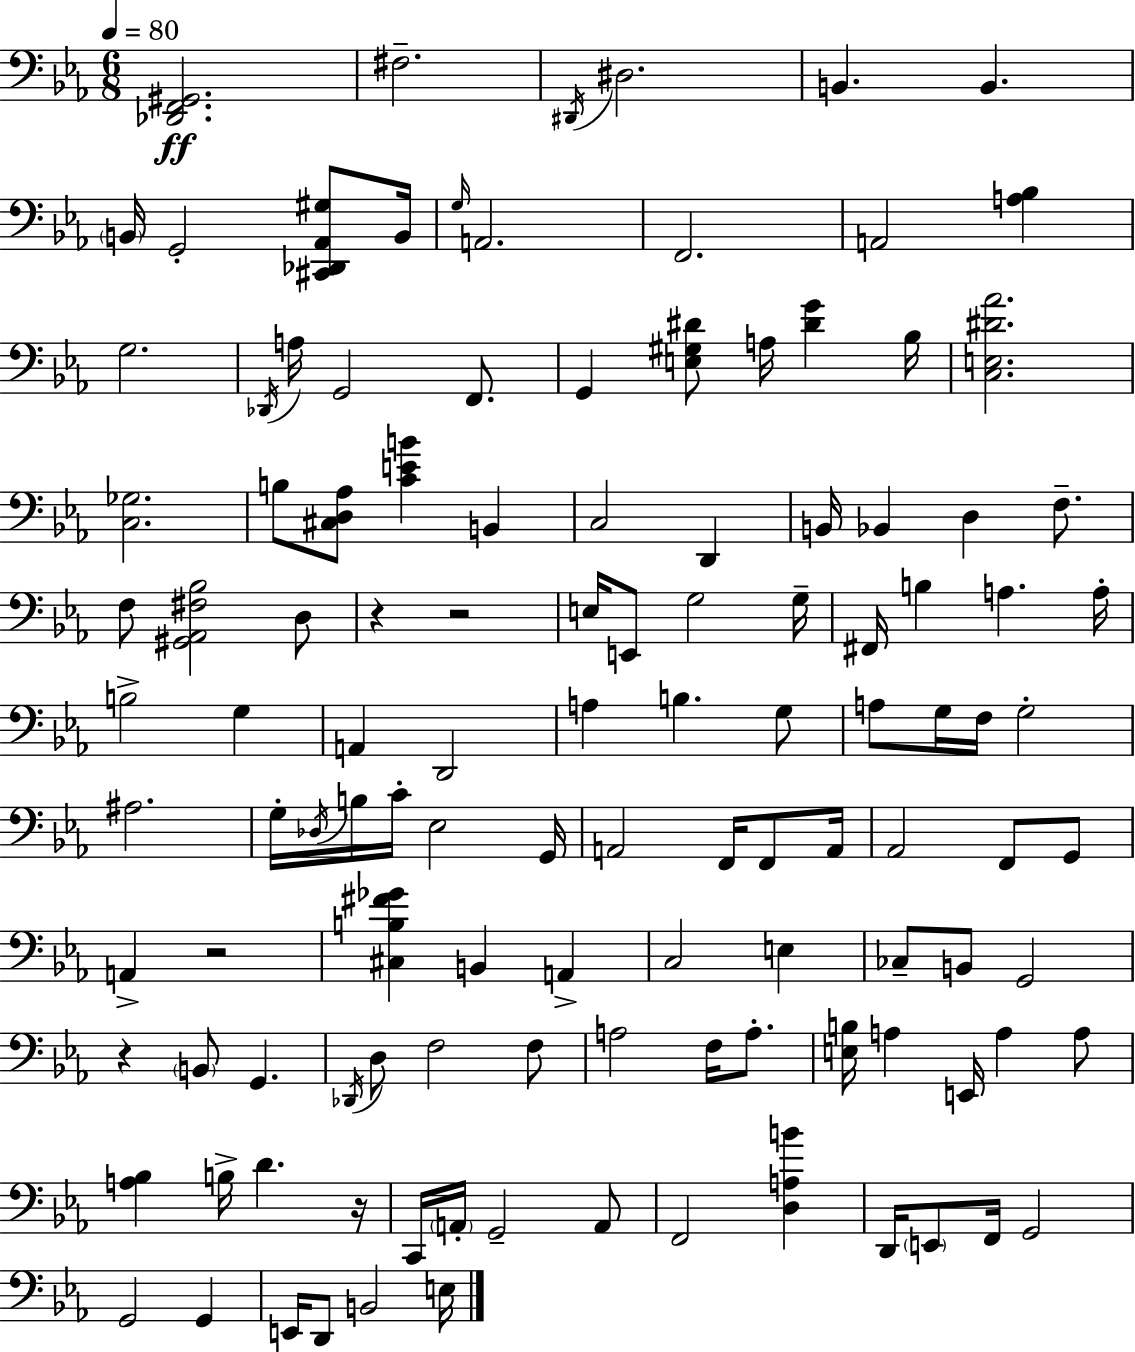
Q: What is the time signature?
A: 6/8